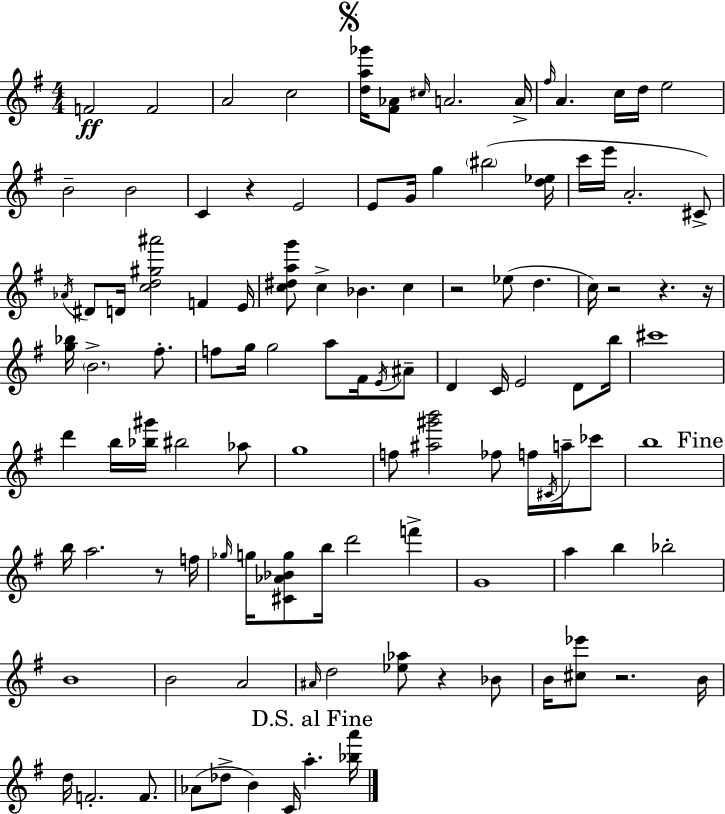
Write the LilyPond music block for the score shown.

{
  \clef treble
  \numericTimeSignature
  \time 4/4
  \key g \major
  f'2\ff f'2 | a'2 c''2 | \mark \markup { \musicglyph "scripts.segno" } <d'' a'' ges'''>16 <fis' aes'>8 \grace { cis''16 } a'2. a'16-> | \grace { fis''16 } a'4. c''16 d''16 e''2 | \break b'2-- b'2 | c'4 r4 e'2 | e'8 g'16 g''4 \parenthesize bis''2( <d'' ees''>16 | c'''16 e'''16 a'2.-. cis'8->) | \break \acciaccatura { aes'16 } dis'8 d'16 <c'' d'' gis'' ais'''>2 f'4 e'16 | <c'' dis'' a'' g'''>8 c''4-> bes'4. c''4 | r2 ees''8( d''4. | c''16) r2 r4. r16 | \break <g'' bes''>16 \parenthesize b'2.-> fis''8.-. | f''8 g''16 g''2 a''8 fis'16 \acciaccatura { e'16 } ais'8-- | d'4 c'16 e'2 d'8 b''16 | cis'''1 | \break d'''4 b''16 <bes'' gis'''>16 bis''2 aes''8 | g''1 | f''8 <ais'' gis''' b'''>2 fes''8 f''16 \acciaccatura { cis'16 } a''16-- ces'''8 | b''1 | \break \once \override Score.RehearsalMark.break-visibility = #begin-of-line-invisible \once \override Score.RehearsalMark.self-alignment-X = #RIGHT \mark "Fine" b''16 a''2. r8 f''16 | \grace { ges''16 } g''16 <cis' aes' bes' g''>8 b''16 d'''2 f'''4-> | g'1 | a''4 b''4 bes''2-. | \break b'1 | b'2 a'2 | \grace { ais'16 } d''2 <ees'' aes''>8 r4 bes'8 | b'16 <cis'' ees'''>8 r2. b'16 | \break d''16 f'2.-. f'8. | aes'8( des''8-> b'4) c'16 a''4.-. <bes'' a'''>16 | \once \override Score.RehearsalMark.break-visibility = #begin-of-line-invisible \once \override Score.RehearsalMark.self-alignment-X = #RIGHT \mark "D.S. al Fine" \bar "|."
}